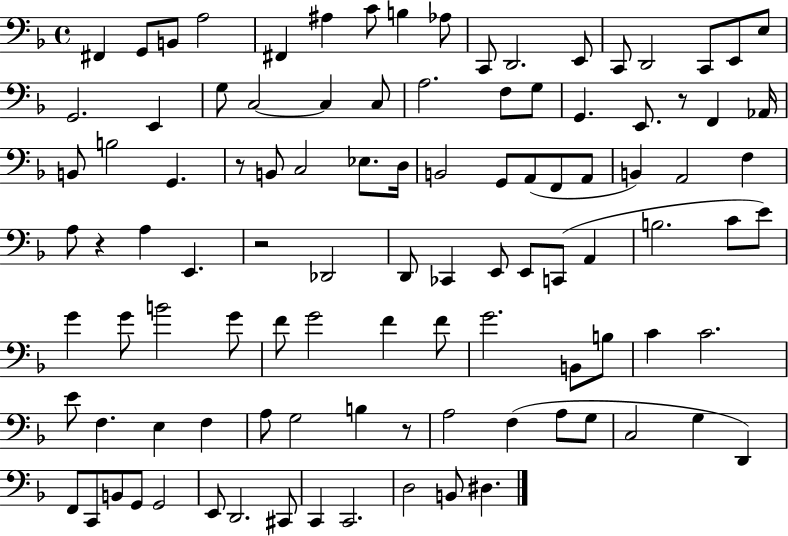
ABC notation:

X:1
T:
M:C
L:1/8
K:F clef=bass
^F,,2 G,, =B,, A,4 | ^F,,2 ^A,2 C =B,2 _A, | C,, D,,6 E,, | C,, D,,4 C,, E,, E, |
G,,6 E,,2 | G, C,4- C,2 C, | A,6 F, G, | G,,3 E,,3/2 z F,,2 _A,,/2 |
=B,, =B,4 G,,3 | z =B,, C,4 _E,3/2 D,/2 | =B,,4 G,, (A,, F,, A,, | =B,,2) A,,4 F,2 |
A, z2 A,2 E,,3 | z4 _D,,4 | D,, _C,,2 E,, E,, (=C,, A,,2 | =B,6 C E) |
G2 G =B4 G | F G4 F2 F | G6 =B,, =B, | C2 C6 |
E F,3 E,2 F,2 | A, G,4 =B,2 z | A,4 (F,2 A, G, | C,4 G,2 D,,2) |
F,, C,, =B,, G,, G,,4 | E,, D,,6 ^C,, | C,,2 C,,6 | D,4 =B,, ^D,3 |]